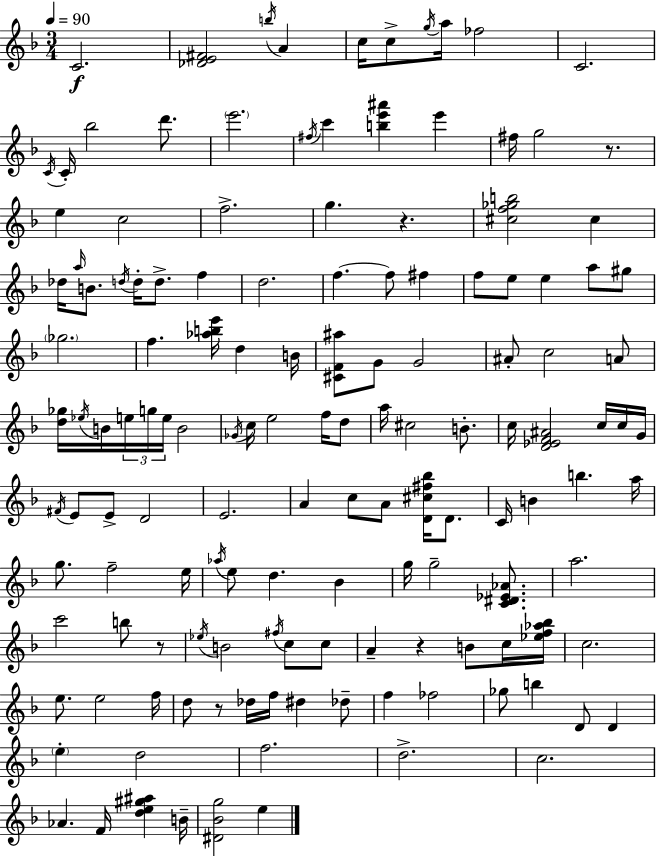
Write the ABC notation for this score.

X:1
T:
M:3/4
L:1/8
Q:1/4=90
K:Dm
!f!C6 | [_DE^F]4 {/=b/2} A2 | c/2 !accent!c {/g/2} a/2 _f4 | C6 |
{/C/2} .C/2 b4 d'3/2 | e'6 | {/^f/2} c'2 [=be'^a']2 e'2 | ^f/2 g4 z3/2 |
e2 c4 | !accent!f6 | g3 z3 | [^cf_g=b]4 ^c2 |
_d/2 {a/2} =B3/2 {/=d/2} .=d/2 !accent!=d3/2 f2 | d6 | f3- f ^f2 | f e e2 a ^g |
_g6 | f3 [_a=be']/2 d2 =B/2 | [^CF^a] G G4 | .^A c4 =A |
[d_g]/2 {/_e/2} =B/2 (3=e/2 =g/2 =e/2 =B4 | {/_G/2} c/2 e4 f/2 d | a/2 ^c4 .=B3/2 | c/2 [D_EF^A]4 c/2 c/2 G/2 |
{/^F/2} E !accent!E D4 | E6 | A2 c A [D^c^fb]/2 D3/2 | C/2 =B2 =b3 a/2 |
g3/2 !tenuto!f4 e/2 | {/_a/2} e d3 B2 | g/2 !tenuto!g4 [C^D_E_A]3/2 | a6 |
c'4 =b z | {/_e/2} =B4 {/^f/2} c c | !tenuto!A2 z2 =B c/2 [_ef_a_b]/2 | c6 |
e3/2 e4 f/2 | d z _d/2 f/2 ^d2 !tenuto!_d | f2 _f4 | _g =b2 D D2 |
.e2 d4 | f6 | !accent!d6 | c6 |
_A3 F/2 [de^g^a]2 !tenuto!=B/2 | [^DBg]4 e2 |]